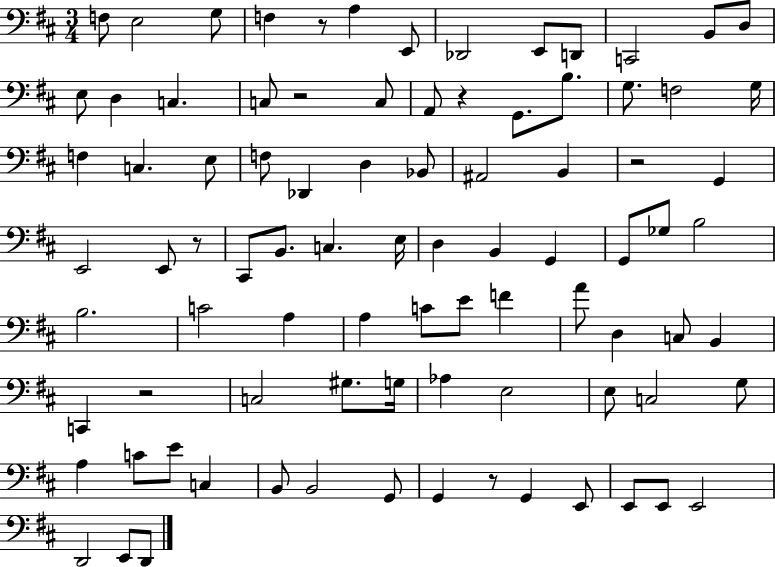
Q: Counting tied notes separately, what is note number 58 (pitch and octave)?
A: C3